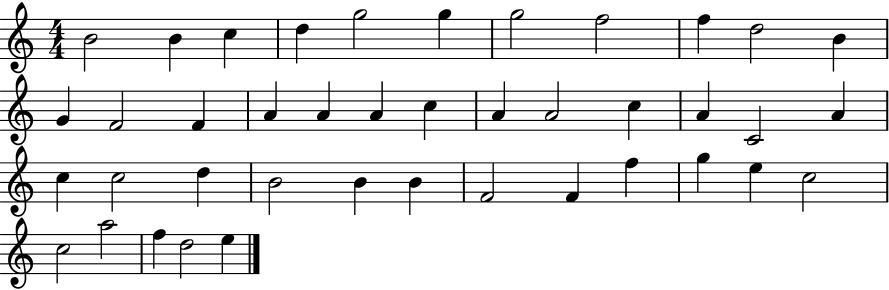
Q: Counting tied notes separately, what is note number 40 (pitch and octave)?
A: D5